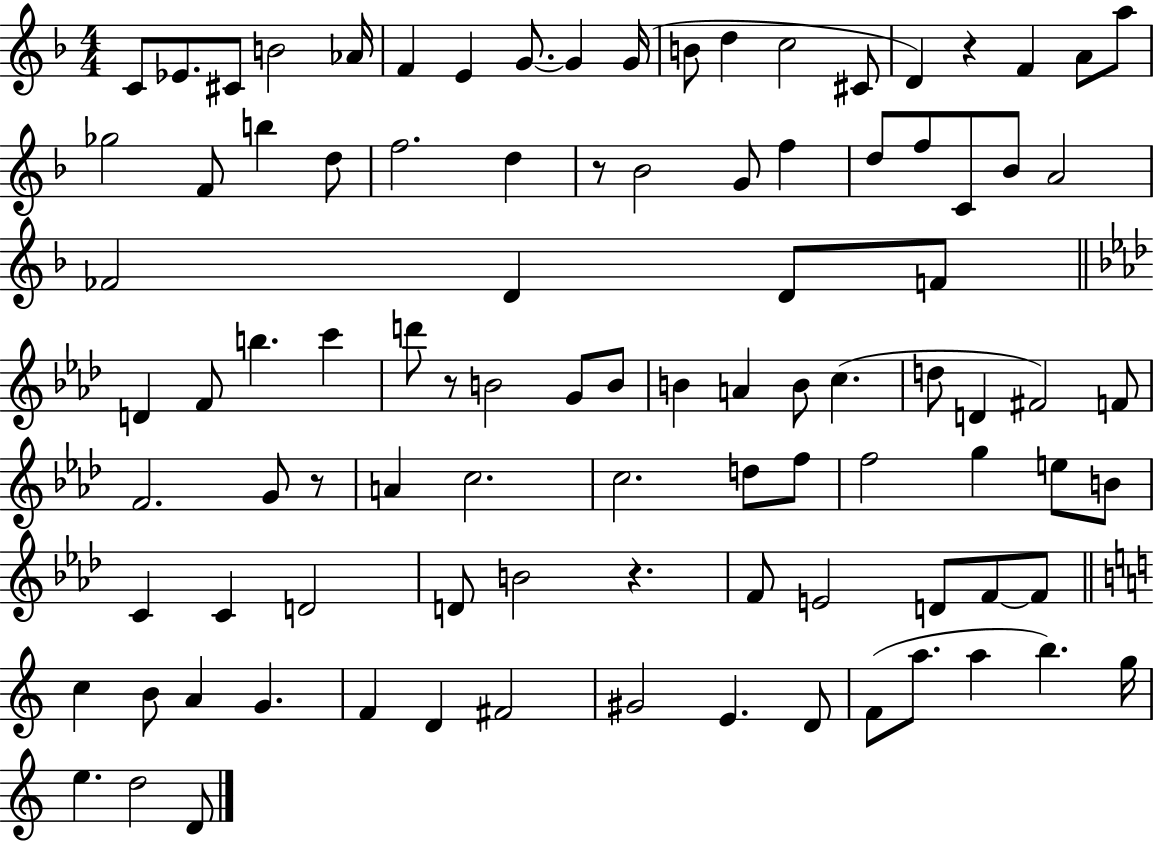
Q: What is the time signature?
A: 4/4